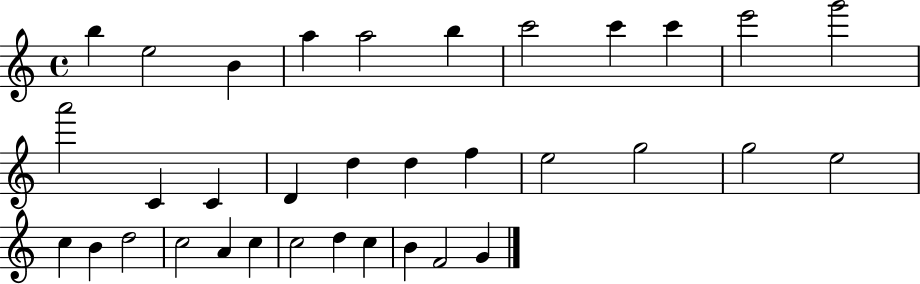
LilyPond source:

{
  \clef treble
  \time 4/4
  \defaultTimeSignature
  \key c \major
  b''4 e''2 b'4 | a''4 a''2 b''4 | c'''2 c'''4 c'''4 | e'''2 g'''2 | \break a'''2 c'4 c'4 | d'4 d''4 d''4 f''4 | e''2 g''2 | g''2 e''2 | \break c''4 b'4 d''2 | c''2 a'4 c''4 | c''2 d''4 c''4 | b'4 f'2 g'4 | \break \bar "|."
}